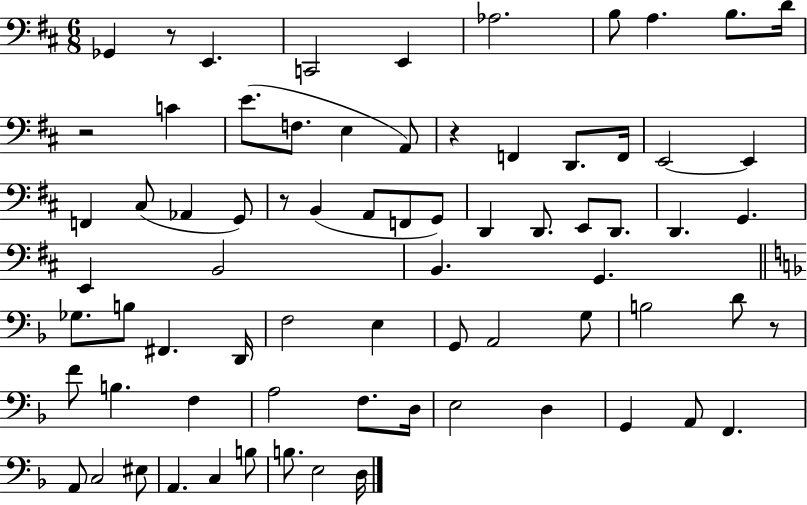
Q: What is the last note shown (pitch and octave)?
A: D3